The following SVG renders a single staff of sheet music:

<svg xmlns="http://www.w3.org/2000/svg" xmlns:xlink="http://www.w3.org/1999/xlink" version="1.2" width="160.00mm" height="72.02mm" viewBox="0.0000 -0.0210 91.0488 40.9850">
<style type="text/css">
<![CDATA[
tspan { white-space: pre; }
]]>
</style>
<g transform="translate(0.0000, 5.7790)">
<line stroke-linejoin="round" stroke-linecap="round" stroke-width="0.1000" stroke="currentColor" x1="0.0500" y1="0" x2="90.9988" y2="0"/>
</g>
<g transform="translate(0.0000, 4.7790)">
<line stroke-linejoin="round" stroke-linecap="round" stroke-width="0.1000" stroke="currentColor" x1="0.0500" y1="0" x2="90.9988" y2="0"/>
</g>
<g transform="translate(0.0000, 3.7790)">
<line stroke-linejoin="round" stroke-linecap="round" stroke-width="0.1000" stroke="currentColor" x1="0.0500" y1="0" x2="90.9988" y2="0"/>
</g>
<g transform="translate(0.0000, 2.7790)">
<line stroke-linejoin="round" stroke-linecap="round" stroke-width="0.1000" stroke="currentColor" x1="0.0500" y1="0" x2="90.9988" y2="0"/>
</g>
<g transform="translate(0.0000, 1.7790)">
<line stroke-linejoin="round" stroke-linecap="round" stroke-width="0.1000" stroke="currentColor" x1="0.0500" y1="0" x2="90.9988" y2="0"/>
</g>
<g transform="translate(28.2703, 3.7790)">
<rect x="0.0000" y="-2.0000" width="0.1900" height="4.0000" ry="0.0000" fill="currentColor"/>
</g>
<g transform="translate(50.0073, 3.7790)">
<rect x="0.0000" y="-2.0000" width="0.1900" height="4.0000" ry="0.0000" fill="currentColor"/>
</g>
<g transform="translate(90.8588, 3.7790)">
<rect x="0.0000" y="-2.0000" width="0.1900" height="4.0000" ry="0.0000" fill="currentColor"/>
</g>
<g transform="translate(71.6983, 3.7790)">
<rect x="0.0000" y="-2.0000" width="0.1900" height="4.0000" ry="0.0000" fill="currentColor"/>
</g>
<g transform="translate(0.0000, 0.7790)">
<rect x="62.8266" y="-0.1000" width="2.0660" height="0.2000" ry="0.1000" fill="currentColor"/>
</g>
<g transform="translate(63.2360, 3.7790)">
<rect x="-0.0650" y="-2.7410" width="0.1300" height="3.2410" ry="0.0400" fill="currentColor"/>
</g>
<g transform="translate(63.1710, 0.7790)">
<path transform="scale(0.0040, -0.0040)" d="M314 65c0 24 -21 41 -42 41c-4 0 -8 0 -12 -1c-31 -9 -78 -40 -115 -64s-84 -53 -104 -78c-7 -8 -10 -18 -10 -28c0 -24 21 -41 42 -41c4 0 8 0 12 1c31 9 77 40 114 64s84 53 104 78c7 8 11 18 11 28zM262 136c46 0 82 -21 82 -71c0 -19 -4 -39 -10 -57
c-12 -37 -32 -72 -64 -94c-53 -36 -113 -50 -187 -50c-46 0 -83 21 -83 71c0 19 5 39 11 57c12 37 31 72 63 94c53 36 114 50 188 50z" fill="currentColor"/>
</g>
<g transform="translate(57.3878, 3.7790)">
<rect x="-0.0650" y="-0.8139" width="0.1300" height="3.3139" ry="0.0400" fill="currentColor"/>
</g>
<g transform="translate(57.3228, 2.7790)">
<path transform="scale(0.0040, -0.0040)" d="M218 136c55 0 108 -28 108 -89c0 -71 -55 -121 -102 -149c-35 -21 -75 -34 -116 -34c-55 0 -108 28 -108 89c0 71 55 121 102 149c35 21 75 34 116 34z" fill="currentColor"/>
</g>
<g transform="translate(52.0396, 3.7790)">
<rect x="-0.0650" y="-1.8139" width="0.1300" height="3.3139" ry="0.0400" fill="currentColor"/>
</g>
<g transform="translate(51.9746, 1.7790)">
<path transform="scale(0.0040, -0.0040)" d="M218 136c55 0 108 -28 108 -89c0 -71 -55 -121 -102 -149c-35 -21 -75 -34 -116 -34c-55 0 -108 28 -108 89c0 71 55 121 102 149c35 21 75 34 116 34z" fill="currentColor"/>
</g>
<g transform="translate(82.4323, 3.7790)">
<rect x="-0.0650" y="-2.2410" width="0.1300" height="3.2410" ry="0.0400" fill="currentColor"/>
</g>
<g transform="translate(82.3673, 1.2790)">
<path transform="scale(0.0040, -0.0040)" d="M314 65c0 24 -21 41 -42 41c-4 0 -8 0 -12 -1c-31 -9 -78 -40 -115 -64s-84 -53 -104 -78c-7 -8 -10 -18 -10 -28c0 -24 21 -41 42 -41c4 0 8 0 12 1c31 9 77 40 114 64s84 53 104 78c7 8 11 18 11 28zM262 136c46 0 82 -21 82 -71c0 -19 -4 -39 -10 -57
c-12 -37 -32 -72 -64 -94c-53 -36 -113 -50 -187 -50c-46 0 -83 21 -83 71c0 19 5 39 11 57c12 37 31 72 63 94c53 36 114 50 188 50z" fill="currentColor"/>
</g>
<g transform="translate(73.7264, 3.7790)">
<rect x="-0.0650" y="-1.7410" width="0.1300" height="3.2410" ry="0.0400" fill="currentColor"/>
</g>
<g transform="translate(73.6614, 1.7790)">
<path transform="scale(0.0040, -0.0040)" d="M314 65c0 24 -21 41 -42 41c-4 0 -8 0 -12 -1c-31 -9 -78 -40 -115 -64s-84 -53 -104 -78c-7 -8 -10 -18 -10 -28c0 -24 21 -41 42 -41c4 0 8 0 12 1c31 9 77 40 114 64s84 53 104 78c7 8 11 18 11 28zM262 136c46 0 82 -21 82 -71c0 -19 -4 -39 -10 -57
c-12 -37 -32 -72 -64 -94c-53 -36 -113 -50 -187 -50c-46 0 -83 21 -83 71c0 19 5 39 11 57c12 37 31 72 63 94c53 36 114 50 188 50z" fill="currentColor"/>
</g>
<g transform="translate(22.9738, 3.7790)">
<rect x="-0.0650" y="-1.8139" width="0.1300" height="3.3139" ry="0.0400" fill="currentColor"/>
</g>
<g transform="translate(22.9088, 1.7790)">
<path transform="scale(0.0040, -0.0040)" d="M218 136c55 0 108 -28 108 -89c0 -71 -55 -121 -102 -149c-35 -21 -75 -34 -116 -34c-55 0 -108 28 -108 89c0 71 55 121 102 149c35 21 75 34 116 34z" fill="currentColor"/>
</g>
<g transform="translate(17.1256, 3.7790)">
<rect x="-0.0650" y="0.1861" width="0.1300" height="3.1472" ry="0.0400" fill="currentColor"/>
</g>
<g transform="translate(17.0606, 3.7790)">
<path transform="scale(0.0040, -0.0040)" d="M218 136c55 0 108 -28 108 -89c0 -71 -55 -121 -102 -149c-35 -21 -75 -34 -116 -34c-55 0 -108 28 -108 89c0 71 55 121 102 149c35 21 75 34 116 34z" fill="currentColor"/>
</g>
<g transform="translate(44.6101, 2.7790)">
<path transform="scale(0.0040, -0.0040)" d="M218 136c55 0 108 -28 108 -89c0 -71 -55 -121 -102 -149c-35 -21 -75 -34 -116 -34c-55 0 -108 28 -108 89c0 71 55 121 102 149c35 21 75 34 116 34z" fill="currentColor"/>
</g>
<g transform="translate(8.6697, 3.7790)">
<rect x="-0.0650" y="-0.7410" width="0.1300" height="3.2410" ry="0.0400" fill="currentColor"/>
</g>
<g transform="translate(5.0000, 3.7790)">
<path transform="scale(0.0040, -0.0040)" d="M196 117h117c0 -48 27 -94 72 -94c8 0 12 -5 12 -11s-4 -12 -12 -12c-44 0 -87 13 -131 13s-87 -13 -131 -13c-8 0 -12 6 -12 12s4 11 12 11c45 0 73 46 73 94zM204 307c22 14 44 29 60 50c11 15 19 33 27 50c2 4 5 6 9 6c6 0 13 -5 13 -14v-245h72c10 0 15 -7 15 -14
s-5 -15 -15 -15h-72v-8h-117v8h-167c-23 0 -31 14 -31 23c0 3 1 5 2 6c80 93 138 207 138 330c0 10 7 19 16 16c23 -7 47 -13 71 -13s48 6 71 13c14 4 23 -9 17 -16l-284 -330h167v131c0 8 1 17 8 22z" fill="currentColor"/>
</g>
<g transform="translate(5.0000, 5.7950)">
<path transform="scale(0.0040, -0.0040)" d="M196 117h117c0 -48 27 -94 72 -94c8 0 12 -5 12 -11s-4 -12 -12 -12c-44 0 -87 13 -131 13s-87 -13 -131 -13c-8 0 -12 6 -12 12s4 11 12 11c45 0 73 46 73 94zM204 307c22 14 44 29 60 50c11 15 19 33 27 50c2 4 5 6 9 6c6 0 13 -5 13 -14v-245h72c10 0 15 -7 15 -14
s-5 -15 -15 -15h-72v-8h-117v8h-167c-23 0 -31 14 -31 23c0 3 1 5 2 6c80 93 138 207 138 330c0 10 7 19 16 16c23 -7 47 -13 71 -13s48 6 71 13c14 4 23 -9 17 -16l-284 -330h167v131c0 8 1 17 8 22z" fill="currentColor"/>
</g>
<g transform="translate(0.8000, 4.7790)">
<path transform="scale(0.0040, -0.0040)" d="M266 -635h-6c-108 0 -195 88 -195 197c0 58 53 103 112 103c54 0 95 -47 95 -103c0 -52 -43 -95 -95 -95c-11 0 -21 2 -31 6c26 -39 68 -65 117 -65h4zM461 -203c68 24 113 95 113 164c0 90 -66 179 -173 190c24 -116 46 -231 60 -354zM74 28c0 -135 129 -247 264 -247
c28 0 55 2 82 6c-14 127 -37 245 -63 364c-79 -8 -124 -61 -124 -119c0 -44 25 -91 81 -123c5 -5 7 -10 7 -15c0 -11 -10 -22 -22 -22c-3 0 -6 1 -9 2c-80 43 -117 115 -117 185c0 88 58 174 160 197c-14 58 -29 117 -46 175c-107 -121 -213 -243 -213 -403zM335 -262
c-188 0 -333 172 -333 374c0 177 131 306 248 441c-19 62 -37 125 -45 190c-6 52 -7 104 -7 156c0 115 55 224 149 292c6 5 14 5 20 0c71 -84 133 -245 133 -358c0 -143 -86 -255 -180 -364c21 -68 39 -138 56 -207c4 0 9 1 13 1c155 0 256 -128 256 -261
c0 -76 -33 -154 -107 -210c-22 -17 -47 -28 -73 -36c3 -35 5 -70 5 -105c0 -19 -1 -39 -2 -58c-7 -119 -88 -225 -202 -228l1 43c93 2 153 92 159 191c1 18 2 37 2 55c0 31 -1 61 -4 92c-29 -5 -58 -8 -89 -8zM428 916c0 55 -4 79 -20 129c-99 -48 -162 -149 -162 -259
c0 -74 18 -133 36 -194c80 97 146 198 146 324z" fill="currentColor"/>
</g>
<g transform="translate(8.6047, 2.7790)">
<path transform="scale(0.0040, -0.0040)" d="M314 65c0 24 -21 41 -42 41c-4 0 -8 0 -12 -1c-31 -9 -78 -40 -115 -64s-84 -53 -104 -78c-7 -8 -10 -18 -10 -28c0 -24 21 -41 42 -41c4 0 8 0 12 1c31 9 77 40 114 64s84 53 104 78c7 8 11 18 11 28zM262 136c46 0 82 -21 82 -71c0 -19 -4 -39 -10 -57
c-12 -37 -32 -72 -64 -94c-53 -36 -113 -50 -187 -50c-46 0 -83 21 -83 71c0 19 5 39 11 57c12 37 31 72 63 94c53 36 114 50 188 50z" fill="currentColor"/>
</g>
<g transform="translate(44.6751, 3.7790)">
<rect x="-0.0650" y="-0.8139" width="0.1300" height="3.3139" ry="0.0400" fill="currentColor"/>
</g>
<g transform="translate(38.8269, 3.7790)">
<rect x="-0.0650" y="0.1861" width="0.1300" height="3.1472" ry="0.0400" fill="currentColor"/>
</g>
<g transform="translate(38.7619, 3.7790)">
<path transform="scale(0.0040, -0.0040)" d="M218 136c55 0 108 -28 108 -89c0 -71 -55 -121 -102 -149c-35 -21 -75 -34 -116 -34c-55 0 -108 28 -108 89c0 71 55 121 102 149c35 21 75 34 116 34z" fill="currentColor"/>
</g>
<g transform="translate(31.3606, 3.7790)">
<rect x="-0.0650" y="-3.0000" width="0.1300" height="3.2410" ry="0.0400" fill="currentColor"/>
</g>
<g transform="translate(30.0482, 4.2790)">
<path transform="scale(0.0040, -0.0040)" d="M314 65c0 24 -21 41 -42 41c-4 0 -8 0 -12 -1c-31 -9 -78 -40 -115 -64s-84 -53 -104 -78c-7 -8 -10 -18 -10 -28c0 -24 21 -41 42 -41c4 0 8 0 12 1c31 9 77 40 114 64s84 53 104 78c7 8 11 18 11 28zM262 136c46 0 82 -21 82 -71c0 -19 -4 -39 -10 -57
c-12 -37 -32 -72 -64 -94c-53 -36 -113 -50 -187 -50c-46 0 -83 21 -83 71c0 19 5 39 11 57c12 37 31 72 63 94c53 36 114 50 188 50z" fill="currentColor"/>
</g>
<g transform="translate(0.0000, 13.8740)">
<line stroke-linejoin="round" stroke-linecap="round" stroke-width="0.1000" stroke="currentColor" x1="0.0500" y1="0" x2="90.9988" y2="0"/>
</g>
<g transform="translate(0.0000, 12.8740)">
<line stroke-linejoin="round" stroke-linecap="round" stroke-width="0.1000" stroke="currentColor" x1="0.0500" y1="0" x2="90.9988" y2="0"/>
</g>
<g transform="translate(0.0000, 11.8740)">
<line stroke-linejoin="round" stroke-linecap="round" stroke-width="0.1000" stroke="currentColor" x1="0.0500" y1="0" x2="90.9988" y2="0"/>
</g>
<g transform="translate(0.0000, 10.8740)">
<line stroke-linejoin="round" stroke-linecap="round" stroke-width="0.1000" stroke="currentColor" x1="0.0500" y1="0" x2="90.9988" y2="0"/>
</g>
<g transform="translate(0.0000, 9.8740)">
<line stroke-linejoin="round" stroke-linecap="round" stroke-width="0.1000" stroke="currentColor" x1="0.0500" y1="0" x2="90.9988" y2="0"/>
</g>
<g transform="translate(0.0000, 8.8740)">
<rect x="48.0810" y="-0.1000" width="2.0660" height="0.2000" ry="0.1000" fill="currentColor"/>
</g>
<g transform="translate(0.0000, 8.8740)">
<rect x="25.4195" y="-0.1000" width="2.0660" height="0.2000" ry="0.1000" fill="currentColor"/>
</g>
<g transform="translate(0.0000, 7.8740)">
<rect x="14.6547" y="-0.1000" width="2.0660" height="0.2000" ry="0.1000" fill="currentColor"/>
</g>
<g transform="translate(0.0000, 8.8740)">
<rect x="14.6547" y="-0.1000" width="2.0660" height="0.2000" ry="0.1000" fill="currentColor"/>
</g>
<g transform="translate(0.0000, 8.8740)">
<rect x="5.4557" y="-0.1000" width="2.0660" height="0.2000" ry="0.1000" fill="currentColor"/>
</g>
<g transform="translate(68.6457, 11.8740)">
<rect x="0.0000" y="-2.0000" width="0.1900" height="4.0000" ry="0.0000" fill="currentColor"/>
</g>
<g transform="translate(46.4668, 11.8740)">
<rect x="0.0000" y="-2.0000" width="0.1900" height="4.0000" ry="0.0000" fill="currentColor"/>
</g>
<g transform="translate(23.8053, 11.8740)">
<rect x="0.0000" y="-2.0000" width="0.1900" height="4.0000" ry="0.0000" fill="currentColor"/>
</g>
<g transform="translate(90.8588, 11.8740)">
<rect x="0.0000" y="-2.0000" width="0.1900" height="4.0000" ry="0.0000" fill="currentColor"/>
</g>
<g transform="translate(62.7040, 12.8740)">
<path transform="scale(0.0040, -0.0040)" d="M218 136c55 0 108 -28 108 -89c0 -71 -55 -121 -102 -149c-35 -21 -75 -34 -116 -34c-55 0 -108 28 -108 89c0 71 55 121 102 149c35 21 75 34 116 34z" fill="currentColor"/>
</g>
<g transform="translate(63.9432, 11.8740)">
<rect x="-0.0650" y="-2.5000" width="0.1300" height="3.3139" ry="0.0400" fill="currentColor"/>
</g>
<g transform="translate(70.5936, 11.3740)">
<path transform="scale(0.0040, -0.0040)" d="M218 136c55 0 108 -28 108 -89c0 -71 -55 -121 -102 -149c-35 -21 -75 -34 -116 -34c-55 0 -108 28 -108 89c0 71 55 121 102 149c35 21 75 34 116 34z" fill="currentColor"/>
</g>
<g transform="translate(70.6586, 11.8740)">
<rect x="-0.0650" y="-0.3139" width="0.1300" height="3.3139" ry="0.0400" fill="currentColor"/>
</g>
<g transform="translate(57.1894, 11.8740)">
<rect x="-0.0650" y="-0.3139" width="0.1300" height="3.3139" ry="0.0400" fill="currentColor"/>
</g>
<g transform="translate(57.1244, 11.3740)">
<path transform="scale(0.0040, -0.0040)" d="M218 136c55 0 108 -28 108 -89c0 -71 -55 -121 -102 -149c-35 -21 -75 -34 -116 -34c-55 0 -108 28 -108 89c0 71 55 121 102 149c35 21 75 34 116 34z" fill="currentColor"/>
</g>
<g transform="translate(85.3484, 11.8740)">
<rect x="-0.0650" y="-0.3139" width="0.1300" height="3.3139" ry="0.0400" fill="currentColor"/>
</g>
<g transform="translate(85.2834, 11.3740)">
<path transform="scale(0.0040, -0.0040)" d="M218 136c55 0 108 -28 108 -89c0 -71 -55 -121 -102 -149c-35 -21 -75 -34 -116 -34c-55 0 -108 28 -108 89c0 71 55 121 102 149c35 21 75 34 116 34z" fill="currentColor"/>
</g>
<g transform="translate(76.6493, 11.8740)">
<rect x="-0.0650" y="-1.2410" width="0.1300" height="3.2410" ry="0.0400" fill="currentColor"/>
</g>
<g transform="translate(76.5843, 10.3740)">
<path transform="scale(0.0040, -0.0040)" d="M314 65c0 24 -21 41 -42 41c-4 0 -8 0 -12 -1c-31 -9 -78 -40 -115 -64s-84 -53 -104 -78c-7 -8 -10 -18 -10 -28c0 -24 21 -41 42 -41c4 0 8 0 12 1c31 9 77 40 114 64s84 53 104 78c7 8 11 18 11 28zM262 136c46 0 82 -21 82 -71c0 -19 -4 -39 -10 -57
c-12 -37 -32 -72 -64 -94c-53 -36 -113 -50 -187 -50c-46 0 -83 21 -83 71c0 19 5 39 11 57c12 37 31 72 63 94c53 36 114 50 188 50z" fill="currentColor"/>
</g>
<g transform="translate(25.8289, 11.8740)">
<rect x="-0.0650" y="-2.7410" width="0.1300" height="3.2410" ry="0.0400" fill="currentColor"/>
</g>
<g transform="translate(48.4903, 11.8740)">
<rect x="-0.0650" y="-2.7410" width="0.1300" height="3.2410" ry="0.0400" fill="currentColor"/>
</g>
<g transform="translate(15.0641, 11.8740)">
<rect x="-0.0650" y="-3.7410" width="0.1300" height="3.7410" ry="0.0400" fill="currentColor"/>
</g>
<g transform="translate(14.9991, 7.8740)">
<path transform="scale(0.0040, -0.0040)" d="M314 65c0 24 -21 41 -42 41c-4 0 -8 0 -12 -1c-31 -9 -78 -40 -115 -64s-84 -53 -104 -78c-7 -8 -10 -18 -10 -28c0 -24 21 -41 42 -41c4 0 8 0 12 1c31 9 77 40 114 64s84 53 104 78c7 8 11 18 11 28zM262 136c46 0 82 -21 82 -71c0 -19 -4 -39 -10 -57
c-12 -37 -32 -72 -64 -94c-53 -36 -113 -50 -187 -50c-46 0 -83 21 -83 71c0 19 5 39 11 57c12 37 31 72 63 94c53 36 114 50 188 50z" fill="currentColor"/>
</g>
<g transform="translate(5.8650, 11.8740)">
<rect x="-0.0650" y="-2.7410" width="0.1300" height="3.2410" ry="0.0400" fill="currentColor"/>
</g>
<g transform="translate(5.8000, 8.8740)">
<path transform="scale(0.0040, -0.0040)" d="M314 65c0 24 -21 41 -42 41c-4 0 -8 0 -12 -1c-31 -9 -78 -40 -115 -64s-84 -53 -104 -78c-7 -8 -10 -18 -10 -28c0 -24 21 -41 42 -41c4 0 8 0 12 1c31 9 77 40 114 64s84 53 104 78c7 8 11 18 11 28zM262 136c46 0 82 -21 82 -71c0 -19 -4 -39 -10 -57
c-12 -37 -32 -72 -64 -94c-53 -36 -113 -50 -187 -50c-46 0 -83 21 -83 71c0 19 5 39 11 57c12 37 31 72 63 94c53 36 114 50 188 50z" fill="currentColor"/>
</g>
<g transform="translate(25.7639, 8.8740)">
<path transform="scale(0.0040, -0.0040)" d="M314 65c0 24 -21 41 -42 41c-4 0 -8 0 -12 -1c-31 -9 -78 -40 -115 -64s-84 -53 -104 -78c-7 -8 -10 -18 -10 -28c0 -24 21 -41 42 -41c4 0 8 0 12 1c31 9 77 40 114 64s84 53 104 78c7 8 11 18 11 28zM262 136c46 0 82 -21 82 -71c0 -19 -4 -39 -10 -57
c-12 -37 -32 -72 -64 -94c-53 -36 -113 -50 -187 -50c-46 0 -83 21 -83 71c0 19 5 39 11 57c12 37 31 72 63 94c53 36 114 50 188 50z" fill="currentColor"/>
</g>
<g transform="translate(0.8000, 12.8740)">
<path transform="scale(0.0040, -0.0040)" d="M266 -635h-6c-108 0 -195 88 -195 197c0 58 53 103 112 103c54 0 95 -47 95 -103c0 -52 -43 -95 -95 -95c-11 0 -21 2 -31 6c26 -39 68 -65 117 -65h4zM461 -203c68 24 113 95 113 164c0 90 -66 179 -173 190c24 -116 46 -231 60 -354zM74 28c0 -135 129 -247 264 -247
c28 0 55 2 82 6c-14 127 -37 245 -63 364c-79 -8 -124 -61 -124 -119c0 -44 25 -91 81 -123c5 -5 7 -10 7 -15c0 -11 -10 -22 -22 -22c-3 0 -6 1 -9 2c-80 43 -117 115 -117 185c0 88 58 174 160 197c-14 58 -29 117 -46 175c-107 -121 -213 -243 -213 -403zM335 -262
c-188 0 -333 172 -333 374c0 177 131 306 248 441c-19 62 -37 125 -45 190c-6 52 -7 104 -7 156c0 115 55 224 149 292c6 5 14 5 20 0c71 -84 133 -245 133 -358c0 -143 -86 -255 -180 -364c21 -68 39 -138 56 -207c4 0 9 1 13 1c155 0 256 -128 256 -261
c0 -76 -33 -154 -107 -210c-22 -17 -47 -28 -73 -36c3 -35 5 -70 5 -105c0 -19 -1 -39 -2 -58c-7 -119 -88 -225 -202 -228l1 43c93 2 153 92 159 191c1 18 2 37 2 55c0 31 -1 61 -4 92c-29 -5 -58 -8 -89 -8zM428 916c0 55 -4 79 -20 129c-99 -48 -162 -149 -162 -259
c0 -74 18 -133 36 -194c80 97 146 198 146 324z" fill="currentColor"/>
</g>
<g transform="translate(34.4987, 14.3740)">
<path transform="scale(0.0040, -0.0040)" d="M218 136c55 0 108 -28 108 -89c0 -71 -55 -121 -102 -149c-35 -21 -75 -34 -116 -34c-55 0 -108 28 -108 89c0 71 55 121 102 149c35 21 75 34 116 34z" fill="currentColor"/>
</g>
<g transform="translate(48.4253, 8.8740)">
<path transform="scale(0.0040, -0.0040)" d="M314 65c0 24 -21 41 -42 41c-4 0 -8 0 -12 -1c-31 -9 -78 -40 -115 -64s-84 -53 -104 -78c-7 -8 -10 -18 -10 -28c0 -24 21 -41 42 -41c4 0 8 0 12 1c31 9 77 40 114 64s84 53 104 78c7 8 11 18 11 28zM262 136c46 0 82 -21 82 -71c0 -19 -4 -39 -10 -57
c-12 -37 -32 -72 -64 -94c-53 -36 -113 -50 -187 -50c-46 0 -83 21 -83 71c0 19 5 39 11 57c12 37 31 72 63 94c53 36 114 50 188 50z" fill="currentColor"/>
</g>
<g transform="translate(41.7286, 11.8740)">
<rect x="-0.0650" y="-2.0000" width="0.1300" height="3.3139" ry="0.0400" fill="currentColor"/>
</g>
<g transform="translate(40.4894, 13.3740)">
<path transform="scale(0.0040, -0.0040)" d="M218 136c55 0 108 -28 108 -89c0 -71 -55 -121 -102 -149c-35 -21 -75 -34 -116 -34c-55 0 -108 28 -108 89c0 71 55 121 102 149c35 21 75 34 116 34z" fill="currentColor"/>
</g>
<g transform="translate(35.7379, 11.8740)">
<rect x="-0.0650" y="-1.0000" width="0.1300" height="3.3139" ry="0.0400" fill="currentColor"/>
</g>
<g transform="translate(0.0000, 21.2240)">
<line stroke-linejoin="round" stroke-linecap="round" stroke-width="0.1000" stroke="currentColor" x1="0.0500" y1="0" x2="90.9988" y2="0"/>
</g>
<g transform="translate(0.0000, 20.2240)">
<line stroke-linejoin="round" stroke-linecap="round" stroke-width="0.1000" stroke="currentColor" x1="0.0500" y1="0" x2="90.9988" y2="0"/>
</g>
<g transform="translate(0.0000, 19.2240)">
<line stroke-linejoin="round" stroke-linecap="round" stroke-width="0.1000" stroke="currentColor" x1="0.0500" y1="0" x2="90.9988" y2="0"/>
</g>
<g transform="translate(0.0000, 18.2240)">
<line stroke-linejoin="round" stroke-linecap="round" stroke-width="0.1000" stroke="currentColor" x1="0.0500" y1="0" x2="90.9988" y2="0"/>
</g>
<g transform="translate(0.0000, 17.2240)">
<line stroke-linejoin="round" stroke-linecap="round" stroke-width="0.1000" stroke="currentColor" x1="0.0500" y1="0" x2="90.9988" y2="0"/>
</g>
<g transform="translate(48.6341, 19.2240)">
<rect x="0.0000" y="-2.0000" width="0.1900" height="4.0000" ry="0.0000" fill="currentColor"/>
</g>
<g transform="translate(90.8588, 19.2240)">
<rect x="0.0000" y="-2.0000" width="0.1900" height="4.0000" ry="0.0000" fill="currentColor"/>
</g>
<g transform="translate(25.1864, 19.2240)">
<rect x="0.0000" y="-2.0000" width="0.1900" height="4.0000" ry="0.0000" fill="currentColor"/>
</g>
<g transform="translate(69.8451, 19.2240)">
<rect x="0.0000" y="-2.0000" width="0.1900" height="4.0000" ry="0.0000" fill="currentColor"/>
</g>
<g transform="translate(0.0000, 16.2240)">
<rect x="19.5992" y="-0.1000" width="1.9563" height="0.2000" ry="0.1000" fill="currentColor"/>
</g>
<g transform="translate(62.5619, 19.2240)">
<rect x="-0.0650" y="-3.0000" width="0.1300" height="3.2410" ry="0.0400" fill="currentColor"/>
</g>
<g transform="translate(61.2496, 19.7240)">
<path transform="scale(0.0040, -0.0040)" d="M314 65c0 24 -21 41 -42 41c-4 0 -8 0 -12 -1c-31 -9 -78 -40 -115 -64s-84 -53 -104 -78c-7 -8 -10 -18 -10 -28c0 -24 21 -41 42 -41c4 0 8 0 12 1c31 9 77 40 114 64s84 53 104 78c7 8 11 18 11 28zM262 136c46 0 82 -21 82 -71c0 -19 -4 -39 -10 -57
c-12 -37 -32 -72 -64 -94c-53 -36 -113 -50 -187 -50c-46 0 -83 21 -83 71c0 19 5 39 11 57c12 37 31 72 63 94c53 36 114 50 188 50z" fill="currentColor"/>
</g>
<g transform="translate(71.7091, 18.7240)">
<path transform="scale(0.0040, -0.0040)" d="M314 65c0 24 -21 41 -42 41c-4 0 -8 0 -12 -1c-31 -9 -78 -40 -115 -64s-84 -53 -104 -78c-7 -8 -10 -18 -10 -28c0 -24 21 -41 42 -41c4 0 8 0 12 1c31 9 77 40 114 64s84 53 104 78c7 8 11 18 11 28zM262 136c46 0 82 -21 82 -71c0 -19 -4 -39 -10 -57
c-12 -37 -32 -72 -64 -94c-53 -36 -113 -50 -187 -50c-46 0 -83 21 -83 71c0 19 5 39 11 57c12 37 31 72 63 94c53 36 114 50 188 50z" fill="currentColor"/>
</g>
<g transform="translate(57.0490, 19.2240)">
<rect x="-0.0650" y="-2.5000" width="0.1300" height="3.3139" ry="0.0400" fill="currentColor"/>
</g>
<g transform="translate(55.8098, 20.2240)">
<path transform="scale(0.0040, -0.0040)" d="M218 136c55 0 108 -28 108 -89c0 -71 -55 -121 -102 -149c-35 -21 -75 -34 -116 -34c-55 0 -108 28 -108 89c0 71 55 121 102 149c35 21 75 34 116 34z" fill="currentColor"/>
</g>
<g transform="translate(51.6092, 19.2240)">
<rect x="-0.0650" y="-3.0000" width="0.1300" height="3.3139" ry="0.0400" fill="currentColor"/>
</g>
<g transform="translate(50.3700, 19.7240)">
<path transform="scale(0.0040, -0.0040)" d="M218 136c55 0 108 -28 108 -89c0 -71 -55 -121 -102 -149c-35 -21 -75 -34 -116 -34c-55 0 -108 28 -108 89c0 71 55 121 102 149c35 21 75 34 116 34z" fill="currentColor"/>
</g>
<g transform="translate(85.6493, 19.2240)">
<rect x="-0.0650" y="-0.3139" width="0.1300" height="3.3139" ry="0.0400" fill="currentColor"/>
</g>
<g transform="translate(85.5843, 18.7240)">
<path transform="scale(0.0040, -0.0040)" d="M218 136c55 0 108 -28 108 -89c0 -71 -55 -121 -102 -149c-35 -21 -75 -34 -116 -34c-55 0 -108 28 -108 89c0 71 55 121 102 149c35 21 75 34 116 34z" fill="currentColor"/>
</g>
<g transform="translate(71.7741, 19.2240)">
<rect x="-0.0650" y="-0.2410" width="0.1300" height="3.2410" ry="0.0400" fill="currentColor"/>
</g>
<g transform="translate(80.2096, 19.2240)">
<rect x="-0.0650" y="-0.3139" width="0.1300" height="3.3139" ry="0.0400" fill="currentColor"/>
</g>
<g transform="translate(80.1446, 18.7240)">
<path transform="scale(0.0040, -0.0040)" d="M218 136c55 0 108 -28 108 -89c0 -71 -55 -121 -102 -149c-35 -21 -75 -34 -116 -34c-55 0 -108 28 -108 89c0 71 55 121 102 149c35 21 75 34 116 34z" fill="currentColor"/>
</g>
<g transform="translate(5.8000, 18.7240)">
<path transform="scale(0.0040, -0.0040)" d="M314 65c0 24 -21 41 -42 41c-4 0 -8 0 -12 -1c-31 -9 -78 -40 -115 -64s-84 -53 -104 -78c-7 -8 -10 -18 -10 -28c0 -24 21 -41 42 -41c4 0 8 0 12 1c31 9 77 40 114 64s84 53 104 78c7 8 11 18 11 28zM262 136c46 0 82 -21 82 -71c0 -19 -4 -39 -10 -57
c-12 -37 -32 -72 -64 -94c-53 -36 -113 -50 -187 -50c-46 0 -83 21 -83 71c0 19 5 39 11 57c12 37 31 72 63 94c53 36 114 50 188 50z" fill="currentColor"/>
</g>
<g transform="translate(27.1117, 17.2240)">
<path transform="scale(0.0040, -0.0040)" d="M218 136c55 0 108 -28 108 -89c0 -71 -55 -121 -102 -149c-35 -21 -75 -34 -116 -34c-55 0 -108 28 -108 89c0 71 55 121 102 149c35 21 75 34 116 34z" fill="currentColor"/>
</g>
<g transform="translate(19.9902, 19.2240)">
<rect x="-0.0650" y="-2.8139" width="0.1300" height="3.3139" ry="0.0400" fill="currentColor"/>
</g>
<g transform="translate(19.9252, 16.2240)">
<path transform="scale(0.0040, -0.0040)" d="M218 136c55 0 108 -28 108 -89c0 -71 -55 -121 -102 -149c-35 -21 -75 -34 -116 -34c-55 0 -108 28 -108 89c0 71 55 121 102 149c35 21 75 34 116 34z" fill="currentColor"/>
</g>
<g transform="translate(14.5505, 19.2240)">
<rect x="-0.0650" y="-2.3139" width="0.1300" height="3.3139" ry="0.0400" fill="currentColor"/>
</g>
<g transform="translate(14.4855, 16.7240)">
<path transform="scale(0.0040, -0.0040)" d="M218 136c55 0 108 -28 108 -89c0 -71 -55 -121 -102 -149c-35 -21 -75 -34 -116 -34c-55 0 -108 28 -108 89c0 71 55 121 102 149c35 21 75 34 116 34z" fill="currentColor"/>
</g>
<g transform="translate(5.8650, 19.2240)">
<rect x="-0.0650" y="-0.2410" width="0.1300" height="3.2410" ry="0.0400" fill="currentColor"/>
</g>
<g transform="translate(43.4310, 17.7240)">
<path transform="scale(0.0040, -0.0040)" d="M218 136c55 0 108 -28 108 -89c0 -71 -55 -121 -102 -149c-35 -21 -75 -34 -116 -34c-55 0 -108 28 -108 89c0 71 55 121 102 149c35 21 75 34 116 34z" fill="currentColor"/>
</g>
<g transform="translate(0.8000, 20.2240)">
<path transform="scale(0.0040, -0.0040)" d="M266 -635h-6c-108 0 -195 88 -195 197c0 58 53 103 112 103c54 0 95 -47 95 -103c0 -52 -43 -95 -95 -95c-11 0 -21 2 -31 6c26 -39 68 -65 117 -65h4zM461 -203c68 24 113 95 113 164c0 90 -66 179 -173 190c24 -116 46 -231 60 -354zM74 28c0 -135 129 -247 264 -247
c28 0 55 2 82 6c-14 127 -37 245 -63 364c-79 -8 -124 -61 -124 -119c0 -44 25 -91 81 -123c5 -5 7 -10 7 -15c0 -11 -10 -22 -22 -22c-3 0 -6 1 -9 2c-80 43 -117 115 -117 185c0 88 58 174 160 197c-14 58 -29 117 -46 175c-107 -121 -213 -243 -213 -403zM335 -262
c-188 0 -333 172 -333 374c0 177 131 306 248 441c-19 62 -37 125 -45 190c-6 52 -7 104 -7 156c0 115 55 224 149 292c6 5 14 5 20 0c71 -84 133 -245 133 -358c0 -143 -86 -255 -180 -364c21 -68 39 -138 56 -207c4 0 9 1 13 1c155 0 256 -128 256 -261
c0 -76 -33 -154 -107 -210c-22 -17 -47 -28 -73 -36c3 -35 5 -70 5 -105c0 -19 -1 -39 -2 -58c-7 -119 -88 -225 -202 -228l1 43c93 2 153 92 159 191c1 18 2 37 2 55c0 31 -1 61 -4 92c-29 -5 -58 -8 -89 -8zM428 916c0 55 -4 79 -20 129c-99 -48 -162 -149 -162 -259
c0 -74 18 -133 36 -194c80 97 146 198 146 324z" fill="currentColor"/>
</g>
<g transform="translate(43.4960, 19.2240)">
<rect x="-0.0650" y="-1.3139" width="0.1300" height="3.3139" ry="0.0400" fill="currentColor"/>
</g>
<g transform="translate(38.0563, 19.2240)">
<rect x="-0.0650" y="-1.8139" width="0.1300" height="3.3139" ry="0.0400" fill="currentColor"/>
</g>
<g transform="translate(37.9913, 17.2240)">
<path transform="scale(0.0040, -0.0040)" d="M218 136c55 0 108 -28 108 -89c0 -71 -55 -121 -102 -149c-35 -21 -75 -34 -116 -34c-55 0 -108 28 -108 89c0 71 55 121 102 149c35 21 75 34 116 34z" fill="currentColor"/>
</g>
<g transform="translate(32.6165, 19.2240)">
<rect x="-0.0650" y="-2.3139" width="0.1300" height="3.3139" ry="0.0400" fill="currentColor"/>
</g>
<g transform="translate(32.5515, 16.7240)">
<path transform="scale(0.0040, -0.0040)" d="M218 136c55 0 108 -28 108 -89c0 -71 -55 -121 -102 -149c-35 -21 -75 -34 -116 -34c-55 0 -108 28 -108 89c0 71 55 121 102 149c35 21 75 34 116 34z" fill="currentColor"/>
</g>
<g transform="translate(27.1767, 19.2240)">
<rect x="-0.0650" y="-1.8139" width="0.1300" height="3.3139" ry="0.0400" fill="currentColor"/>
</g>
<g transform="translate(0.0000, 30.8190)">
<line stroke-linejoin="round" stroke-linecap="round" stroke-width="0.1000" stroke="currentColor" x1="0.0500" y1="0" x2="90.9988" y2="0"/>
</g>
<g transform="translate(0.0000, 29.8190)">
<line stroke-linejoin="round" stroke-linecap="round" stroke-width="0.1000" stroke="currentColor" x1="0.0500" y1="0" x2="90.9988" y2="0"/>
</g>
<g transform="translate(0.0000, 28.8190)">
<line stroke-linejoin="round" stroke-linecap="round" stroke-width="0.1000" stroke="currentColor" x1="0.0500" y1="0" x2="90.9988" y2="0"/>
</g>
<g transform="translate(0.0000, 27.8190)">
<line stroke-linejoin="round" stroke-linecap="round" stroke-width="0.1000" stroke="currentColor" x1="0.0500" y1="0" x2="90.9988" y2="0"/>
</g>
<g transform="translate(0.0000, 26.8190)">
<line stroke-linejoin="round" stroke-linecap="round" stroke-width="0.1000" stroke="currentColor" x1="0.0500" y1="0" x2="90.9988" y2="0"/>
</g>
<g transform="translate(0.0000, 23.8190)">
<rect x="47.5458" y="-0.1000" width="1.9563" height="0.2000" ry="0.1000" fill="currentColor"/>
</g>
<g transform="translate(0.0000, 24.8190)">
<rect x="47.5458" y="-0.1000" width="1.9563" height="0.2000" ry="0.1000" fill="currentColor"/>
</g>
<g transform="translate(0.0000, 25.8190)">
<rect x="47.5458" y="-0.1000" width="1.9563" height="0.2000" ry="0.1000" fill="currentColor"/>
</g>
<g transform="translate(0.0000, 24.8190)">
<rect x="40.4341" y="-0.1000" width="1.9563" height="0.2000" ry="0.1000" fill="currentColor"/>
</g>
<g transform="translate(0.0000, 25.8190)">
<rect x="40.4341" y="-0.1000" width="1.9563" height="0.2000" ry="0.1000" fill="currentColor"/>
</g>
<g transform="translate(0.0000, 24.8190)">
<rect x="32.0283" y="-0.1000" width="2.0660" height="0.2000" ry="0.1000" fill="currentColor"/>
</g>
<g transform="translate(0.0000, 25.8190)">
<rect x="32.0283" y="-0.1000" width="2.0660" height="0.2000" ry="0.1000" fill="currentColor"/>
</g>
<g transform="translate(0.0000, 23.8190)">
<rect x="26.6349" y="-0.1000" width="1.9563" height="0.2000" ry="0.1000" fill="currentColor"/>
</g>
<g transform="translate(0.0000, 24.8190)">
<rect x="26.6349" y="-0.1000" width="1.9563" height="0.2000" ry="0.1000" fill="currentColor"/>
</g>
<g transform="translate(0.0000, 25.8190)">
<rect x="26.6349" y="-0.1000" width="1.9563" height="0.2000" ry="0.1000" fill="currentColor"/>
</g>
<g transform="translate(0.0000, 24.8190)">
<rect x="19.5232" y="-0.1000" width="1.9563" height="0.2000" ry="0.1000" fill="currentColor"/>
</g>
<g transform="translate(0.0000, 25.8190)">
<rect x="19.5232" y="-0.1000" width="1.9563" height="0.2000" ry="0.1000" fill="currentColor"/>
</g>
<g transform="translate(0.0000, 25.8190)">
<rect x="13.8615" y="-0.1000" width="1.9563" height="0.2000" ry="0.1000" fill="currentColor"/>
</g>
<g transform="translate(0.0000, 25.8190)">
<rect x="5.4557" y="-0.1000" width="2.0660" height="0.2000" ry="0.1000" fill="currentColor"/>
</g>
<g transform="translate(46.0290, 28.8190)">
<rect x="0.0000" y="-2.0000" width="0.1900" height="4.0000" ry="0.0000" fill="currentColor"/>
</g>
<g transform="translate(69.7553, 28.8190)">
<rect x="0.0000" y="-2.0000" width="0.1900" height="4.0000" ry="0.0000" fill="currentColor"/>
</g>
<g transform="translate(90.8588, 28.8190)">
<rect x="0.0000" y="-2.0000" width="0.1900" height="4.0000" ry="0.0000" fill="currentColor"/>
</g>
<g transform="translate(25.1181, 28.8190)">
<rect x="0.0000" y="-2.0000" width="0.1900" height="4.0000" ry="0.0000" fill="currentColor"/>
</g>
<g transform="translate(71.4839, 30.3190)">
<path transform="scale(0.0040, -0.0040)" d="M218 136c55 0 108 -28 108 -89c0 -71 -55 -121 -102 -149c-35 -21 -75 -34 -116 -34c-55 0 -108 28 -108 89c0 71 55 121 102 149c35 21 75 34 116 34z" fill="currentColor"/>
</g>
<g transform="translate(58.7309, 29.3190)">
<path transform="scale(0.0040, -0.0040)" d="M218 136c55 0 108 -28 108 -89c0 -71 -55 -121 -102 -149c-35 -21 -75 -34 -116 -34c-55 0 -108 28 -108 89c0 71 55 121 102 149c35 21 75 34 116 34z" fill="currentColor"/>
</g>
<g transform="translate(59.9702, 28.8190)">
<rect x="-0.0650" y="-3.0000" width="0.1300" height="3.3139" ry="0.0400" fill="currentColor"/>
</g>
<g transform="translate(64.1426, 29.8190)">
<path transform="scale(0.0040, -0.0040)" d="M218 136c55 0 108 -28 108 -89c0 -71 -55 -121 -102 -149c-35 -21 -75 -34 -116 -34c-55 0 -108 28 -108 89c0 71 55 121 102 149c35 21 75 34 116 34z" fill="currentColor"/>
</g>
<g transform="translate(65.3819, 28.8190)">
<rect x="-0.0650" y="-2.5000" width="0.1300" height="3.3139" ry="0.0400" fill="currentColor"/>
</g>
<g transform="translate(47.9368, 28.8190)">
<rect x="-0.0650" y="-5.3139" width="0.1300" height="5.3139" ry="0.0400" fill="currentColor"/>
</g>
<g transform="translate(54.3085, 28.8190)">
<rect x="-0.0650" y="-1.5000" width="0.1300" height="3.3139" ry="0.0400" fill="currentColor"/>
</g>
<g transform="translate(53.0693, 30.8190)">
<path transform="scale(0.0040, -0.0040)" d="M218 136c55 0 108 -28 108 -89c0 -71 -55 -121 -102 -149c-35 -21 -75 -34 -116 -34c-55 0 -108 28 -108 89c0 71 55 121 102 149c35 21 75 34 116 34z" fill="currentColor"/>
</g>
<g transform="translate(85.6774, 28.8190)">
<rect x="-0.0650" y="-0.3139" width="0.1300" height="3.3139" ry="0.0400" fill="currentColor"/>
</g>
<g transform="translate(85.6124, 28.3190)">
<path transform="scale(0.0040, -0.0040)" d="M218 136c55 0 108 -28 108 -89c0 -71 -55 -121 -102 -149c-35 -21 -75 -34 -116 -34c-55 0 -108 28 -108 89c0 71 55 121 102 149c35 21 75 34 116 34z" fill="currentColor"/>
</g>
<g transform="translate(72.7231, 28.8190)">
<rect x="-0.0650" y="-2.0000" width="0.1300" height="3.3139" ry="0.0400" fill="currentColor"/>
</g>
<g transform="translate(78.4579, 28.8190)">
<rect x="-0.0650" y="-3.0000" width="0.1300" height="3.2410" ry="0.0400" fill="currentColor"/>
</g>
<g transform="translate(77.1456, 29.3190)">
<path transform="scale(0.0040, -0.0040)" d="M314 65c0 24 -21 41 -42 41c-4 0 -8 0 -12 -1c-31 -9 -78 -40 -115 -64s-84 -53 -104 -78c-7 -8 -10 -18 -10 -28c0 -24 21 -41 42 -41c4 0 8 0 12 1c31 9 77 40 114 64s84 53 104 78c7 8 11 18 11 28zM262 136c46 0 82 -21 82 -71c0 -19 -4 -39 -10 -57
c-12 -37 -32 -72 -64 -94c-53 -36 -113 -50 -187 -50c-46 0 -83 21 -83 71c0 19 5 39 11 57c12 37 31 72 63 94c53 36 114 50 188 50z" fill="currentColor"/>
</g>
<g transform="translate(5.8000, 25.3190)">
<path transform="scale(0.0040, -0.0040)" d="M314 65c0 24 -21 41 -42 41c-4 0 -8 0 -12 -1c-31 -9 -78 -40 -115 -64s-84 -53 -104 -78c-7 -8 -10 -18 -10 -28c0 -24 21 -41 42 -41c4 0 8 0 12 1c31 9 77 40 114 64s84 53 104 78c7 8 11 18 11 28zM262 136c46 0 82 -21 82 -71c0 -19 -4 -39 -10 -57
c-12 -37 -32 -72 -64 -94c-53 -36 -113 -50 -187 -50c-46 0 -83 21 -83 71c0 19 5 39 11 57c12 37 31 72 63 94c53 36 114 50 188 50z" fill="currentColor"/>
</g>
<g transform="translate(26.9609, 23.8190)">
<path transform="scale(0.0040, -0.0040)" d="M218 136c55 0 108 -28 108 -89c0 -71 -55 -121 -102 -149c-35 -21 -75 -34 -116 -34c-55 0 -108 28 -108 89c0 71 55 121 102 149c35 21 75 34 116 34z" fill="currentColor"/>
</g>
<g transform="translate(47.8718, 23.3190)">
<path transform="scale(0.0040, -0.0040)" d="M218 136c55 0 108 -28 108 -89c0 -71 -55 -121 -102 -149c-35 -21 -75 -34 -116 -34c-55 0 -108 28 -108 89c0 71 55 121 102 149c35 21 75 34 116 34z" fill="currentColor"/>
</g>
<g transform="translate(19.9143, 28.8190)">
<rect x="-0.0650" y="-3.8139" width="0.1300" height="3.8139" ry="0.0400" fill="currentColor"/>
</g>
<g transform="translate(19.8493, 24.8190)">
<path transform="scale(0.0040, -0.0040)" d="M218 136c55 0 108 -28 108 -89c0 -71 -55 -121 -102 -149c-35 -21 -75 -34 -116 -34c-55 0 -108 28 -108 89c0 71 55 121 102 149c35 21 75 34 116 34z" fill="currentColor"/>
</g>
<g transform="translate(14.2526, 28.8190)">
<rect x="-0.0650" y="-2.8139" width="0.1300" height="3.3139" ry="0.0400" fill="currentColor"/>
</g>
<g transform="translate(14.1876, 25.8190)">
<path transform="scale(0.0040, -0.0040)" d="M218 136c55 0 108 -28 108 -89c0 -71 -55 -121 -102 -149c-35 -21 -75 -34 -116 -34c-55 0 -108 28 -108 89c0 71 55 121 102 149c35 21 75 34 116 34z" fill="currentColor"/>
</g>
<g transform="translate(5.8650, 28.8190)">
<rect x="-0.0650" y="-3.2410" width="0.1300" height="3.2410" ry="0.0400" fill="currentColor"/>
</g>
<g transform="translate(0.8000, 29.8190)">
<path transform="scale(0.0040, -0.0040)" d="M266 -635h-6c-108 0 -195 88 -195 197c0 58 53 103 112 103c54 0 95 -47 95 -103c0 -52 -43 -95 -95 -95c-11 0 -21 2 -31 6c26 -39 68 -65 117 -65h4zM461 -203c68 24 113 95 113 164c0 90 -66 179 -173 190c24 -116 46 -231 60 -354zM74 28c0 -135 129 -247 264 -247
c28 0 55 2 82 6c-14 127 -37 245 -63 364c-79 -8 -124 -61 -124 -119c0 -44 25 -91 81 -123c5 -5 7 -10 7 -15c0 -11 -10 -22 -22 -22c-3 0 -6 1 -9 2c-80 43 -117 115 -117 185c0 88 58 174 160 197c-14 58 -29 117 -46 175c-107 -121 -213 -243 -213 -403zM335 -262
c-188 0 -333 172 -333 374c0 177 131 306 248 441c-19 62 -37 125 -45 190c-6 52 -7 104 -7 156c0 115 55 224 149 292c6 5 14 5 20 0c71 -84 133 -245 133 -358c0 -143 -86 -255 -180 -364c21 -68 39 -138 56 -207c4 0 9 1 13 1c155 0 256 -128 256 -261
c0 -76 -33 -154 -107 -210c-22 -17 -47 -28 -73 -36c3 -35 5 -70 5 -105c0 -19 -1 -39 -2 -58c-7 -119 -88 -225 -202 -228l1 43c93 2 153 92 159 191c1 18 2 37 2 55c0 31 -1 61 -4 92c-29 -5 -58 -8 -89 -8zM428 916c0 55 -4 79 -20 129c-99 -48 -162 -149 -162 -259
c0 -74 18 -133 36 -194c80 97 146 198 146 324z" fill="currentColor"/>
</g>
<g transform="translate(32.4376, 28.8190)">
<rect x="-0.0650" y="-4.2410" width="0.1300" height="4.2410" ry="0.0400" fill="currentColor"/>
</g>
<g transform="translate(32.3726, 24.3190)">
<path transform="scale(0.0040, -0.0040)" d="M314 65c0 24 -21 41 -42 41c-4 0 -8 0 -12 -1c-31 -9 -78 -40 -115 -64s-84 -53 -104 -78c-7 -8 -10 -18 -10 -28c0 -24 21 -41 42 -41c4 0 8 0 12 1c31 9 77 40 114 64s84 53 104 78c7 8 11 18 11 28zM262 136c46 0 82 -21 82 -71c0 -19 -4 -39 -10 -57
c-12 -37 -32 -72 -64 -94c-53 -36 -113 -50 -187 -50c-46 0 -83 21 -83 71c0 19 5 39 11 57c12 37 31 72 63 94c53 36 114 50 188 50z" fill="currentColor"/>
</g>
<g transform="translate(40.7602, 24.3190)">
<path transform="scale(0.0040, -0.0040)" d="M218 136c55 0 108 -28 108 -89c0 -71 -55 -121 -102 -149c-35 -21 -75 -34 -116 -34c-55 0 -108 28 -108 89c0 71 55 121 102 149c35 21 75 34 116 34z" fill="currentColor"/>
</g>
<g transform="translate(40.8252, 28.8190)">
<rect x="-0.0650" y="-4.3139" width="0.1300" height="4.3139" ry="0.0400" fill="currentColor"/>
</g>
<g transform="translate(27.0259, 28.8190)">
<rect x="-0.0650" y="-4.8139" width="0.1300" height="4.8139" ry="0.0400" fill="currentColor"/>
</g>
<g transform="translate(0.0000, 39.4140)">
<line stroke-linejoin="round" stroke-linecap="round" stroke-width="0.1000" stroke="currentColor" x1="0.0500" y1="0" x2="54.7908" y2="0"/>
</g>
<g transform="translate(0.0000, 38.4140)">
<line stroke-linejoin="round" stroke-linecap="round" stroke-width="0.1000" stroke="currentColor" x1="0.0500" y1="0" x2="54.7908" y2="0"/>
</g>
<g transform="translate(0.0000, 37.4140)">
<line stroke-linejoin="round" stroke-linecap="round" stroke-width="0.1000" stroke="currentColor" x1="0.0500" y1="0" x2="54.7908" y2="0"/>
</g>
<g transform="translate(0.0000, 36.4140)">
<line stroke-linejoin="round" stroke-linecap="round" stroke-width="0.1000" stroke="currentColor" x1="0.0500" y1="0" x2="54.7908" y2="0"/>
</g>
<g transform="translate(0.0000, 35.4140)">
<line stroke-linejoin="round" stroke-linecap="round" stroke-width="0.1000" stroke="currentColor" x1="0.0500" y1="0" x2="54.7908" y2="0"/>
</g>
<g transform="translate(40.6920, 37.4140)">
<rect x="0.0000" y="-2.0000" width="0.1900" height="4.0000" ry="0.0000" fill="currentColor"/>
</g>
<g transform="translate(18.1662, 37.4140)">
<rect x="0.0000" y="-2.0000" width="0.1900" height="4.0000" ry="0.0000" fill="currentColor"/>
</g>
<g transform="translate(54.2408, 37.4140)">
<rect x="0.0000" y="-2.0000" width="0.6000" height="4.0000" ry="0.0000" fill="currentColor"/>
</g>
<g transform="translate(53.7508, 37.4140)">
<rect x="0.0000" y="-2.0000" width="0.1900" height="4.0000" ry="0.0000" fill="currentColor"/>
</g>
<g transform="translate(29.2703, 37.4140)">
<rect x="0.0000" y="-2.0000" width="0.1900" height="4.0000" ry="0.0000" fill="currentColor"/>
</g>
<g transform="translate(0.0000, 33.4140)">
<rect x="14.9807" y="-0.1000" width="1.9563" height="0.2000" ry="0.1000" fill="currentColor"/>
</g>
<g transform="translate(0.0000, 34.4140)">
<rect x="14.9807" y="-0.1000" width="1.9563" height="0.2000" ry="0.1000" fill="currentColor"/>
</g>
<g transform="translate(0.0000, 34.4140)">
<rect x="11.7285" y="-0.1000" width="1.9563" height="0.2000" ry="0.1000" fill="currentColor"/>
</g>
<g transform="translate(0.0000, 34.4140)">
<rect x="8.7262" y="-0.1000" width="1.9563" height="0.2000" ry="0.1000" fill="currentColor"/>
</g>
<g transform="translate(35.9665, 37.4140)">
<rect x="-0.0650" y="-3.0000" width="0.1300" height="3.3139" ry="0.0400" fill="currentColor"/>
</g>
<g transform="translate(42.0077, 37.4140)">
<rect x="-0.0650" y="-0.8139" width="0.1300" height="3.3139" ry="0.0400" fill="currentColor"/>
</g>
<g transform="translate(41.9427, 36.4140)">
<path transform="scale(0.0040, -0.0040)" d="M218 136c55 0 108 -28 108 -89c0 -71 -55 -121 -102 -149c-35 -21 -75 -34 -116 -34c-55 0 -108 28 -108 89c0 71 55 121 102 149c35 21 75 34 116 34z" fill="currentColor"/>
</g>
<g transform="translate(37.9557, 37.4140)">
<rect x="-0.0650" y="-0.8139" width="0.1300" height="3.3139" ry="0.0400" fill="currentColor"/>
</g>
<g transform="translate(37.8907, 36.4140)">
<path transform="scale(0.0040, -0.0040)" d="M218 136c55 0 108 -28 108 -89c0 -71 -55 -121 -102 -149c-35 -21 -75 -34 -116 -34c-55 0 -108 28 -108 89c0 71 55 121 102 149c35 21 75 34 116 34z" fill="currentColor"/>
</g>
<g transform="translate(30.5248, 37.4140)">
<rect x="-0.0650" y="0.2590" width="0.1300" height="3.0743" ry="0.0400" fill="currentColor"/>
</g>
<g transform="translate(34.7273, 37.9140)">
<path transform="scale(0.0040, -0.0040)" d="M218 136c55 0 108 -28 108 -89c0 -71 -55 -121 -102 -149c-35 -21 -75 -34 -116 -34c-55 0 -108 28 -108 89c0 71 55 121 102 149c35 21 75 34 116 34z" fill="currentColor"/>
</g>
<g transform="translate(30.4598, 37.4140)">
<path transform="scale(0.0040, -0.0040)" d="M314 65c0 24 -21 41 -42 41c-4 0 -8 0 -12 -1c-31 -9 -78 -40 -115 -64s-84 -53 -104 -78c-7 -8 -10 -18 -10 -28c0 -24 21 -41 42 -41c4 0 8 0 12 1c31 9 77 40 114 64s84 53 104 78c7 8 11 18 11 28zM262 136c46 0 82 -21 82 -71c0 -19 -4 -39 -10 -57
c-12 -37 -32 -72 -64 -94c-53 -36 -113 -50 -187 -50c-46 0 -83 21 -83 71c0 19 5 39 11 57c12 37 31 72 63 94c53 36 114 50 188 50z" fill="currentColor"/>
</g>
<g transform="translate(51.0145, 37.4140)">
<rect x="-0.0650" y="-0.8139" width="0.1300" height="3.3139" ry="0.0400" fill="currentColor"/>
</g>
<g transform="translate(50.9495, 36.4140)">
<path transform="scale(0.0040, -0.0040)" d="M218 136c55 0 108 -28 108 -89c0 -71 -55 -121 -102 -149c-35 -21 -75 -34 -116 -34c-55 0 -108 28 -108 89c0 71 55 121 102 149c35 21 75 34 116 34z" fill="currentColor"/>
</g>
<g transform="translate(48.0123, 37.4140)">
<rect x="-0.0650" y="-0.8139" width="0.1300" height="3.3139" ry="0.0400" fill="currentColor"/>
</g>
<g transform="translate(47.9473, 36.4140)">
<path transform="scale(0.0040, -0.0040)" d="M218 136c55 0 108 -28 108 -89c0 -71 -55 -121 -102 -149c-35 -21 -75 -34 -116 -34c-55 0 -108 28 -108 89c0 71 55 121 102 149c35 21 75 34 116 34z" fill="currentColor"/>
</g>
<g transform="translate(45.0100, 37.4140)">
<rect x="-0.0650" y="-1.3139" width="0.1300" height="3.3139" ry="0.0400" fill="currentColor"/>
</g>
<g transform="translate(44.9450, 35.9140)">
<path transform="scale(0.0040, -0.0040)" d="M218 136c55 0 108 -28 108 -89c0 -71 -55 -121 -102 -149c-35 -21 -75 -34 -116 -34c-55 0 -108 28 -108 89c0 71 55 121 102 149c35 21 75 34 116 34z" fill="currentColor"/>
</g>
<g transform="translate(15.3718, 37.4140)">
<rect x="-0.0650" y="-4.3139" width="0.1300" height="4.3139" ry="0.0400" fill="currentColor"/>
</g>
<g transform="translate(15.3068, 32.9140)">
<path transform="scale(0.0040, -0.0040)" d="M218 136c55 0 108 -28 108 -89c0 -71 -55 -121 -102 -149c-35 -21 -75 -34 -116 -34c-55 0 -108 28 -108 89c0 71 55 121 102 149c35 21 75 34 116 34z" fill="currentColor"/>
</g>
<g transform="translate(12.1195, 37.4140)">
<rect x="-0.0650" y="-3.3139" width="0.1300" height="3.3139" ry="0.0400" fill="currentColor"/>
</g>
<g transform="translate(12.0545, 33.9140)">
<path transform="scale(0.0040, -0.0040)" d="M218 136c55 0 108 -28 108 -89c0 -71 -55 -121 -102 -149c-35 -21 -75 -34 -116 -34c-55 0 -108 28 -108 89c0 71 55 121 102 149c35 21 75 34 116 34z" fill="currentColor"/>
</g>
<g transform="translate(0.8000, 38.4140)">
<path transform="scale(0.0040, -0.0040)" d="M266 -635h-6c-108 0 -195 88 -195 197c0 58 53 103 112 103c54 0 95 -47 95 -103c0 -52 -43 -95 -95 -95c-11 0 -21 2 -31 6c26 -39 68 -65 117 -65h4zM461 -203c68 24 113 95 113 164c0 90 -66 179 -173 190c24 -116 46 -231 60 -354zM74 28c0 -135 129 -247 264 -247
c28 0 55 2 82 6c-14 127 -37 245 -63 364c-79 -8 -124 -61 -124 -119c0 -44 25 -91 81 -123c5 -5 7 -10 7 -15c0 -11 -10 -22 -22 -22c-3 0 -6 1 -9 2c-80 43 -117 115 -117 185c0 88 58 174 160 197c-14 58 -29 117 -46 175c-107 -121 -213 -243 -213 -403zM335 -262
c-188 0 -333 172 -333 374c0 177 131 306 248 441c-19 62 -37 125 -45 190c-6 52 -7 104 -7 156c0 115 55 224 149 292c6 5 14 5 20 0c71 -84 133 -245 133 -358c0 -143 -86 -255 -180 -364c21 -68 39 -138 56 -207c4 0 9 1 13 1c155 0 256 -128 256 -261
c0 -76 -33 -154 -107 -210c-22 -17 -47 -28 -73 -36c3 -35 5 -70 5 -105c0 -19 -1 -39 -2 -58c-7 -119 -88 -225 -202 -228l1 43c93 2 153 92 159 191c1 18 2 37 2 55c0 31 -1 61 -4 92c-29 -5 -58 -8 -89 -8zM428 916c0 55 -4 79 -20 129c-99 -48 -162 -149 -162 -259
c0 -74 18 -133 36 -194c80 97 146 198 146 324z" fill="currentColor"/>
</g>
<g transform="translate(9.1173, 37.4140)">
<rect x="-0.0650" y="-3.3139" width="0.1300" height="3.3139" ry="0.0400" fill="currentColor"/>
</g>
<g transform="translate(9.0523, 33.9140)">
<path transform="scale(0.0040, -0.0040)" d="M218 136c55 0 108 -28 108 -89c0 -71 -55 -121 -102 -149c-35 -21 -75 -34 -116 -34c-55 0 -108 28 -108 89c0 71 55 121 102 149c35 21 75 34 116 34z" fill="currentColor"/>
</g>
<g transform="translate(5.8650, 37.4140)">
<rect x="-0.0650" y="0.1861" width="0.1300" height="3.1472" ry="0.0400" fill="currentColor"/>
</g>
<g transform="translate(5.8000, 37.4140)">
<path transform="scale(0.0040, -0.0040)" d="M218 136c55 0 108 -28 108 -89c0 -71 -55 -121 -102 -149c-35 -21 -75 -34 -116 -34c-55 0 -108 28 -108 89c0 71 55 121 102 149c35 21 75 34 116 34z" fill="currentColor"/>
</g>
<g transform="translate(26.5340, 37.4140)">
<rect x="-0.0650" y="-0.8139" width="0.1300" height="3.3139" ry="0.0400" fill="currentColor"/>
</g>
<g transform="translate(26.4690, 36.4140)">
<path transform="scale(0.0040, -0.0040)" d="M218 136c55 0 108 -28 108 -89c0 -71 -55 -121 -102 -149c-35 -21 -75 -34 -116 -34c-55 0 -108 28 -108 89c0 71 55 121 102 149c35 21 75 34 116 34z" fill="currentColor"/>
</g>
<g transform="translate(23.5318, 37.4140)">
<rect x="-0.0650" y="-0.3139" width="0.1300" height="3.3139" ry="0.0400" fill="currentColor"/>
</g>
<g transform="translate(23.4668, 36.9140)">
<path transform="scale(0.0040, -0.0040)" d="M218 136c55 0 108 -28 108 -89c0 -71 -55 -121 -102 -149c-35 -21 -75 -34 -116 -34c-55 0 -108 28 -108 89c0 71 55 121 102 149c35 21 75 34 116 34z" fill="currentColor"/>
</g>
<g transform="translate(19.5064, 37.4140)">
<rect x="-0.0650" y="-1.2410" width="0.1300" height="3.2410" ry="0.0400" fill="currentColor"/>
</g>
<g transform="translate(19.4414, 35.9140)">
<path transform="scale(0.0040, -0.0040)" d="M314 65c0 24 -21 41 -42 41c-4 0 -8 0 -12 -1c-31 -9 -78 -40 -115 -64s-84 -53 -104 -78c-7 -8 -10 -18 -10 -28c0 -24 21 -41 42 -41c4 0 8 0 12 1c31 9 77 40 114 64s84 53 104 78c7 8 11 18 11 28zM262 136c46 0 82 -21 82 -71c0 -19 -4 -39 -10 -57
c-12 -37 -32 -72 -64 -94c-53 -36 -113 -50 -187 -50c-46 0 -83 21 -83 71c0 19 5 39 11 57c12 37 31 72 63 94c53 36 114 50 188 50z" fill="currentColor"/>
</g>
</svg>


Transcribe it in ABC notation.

X:1
T:
M:4/4
L:1/8
K:C
d4 B2 f2 | A4 B2 d2 | f2 d2 a4 | f4 g4 |
a4 c'4 | a4 D2 F2 | a4 c2 G2 | c2 e4 c2 |
c4 g2 a2 | f2 g2 f2 e2 | A2 G2 A4 | c4 c2 c2 |
b4 a2 c'2 | e'2 d'4 d'2 | f'2 E2 A2 G2 | F2 A4 c2 |
B2 b2 b2 d'2 | e4 c2 d2 | B4 A2 d2 | d2 e2 d2 d2 |]